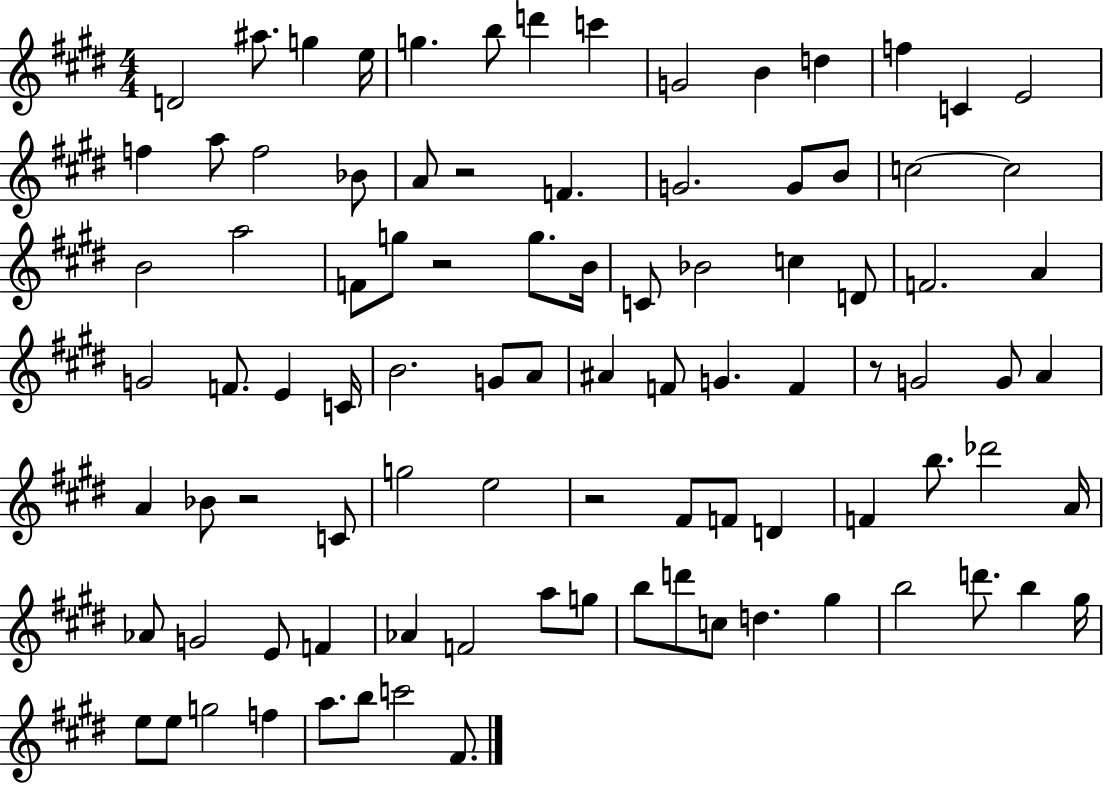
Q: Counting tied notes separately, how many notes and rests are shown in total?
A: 93